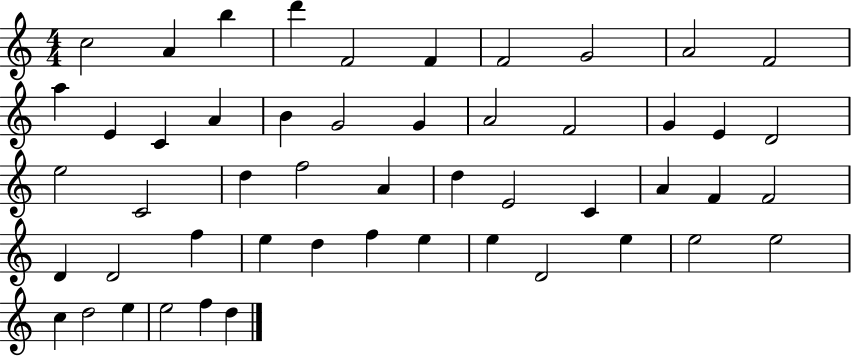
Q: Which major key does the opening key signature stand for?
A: C major